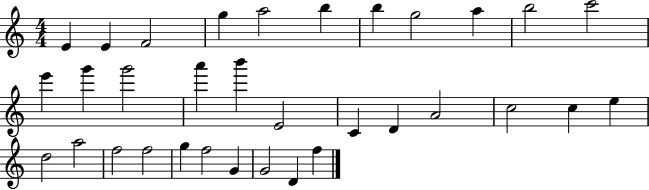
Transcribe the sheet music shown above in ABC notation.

X:1
T:
M:4/4
L:1/8
K:C
E2 E2 F4 | g2 a4 b2 | b2 g4 a2 | b4 c'4 |
e'2 g'2 g'4 | a'2 b'2 E4 | C2 D2 A4 | c4 c2 e2 |
d4 a4 | f4 f4 | g2 f4 G2 | G4 D2 f2 |]